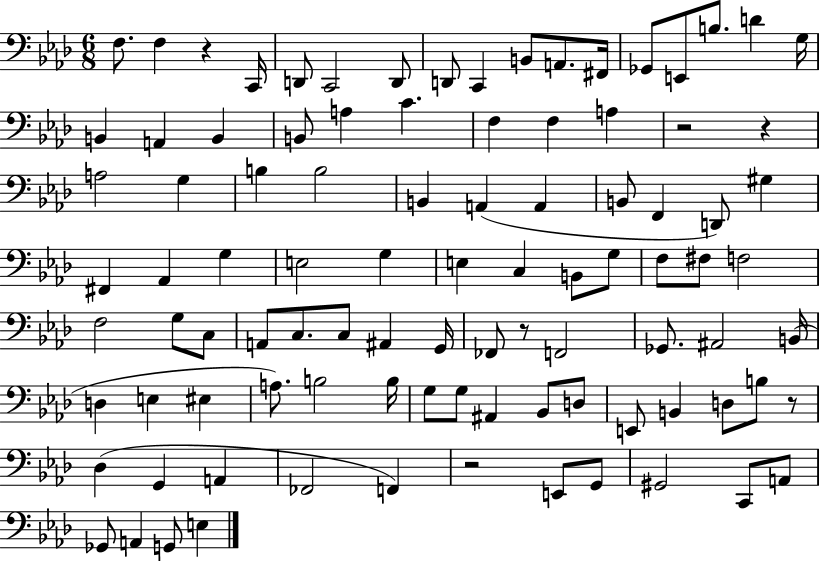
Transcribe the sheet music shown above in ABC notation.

X:1
T:
M:6/8
L:1/8
K:Ab clef=bass
F,3/2 F,2 z2 C,,/2 | =D,, C,,4 =D,, | =D,, C,,2 =B,, =A,,3/2 ^F,,/2 | _G,, =E,, =B,3/2 =D2 =G,/2 |
=B,,2 =A,,2 =B,,2 | =B,, =A,2 C3 | F,2 F,2 =A,2 | z4 z2 |
=A,4 G,2 | =B,2 =B,4 | =B,,2 (=A,,2 =A,,2 | =B,, F,,2 =D,,) ^G,2 |
^F,,2 A,,2 G,2 | =E,4 G,2 | =E,2 C,2 =B,, G, | F, ^F, =F,4 |
F,4 G, C, | =A,, C,3/2 C, ^A,,2 G,,/2 | _F,, z =F,,4 | _G,,3/2 ^A,,4 (=B,,/2 |
=D,2 =E,2 ^E,2 | =A,3/2) =B,4 =B,/2 | G, G, ^A,,2 B,, =D, | =E,, =B,,2 =D, =B, z |
(D,2 G,,2 =A,,2 | _F,,4 =F,,2) | z4 =E,, G,, | ^G,,4 C,, =A,, |
_G,, =A,,2 =G,, =E,2 |]